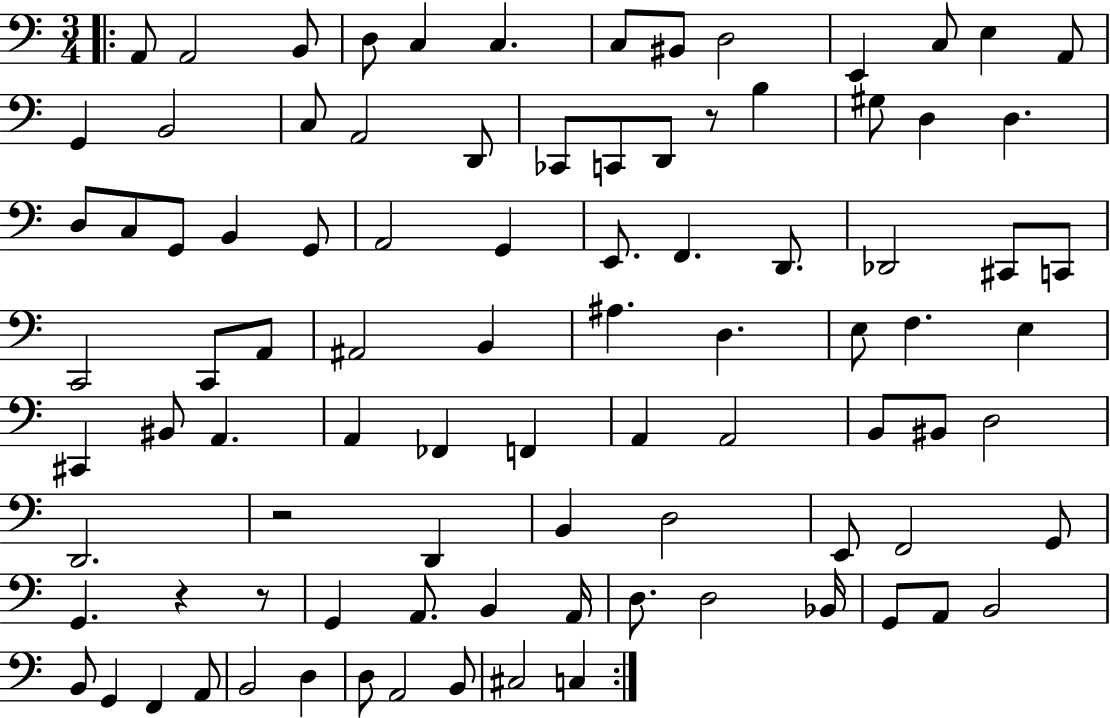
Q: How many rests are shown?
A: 4